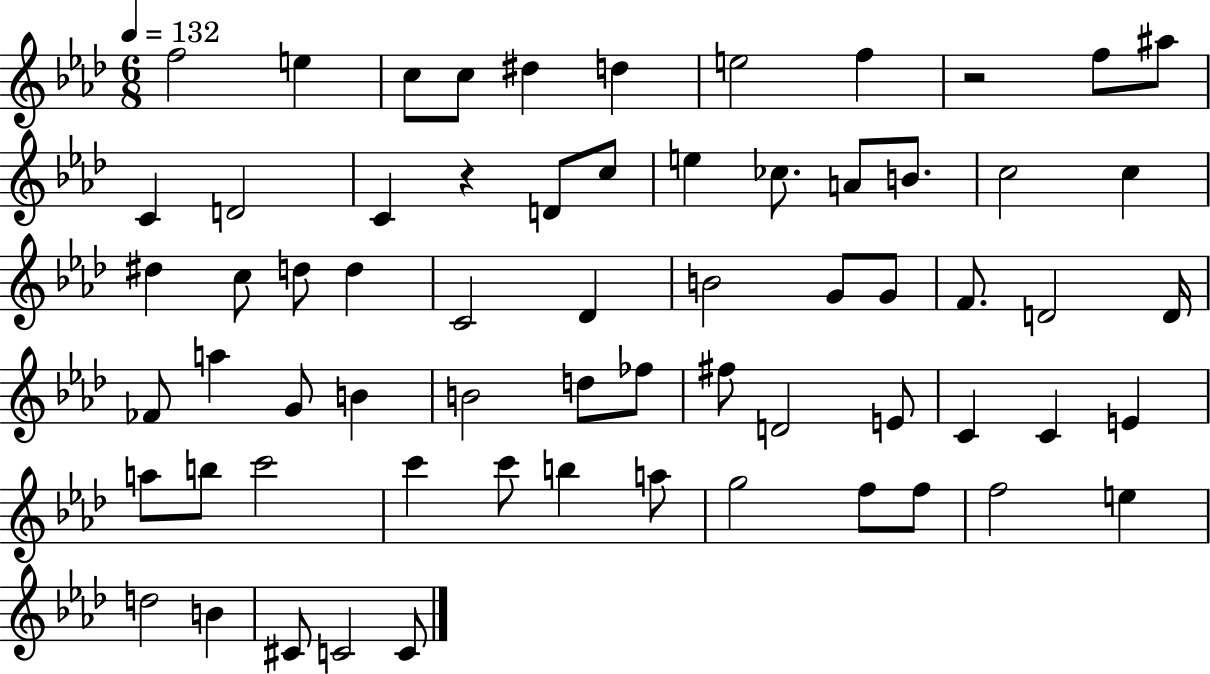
{
  \clef treble
  \numericTimeSignature
  \time 6/8
  \key aes \major
  \tempo 4 = 132
  f''2 e''4 | c''8 c''8 dis''4 d''4 | e''2 f''4 | r2 f''8 ais''8 | \break c'4 d'2 | c'4 r4 d'8 c''8 | e''4 ces''8. a'8 b'8. | c''2 c''4 | \break dis''4 c''8 d''8 d''4 | c'2 des'4 | b'2 g'8 g'8 | f'8. d'2 d'16 | \break fes'8 a''4 g'8 b'4 | b'2 d''8 fes''8 | fis''8 d'2 e'8 | c'4 c'4 e'4 | \break a''8 b''8 c'''2 | c'''4 c'''8 b''4 a''8 | g''2 f''8 f''8 | f''2 e''4 | \break d''2 b'4 | cis'8 c'2 c'8 | \bar "|."
}